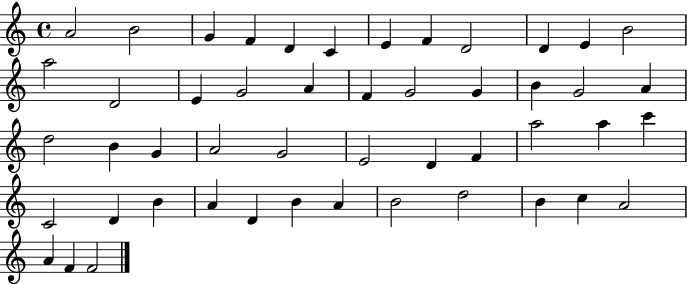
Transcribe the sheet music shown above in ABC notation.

X:1
T:
M:C
L:1/8
K:C
A4 B4 | G2 F2 D2 C2 | E2 F2 D4 | D2 E2 B4 |
a4 D4 | E2 G4 A2 | F2 G4 G2 | B2 G4 A2 |
d4 B2 G2 | A4 G4 | E4 D2 F2 | a4 a2 c'2 |
C4 D2 B2 | A2 D2 B2 A2 | B4 d4 | B2 c2 A4 |
A2 F2 F4 |]